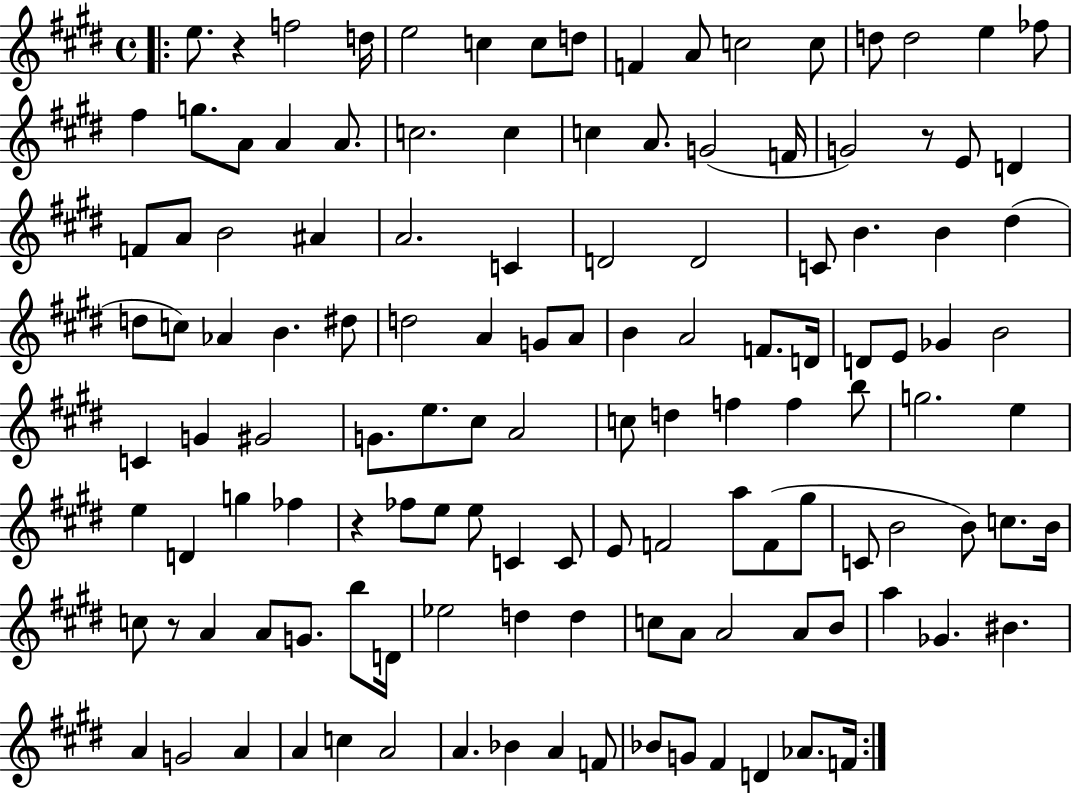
{
  \clef treble
  \time 4/4
  \defaultTimeSignature
  \key e \major
  \repeat volta 2 { \bar ".|:" e''8. r4 f''2 d''16 | e''2 c''4 c''8 d''8 | f'4 a'8 c''2 c''8 | d''8 d''2 e''4 fes''8 | \break fis''4 g''8. a'8 a'4 a'8. | c''2. c''4 | c''4 a'8. g'2( f'16 | g'2) r8 e'8 d'4 | \break f'8 a'8 b'2 ais'4 | a'2. c'4 | d'2 d'2 | c'8 b'4. b'4 dis''4( | \break d''8 c''8) aes'4 b'4. dis''8 | d''2 a'4 g'8 a'8 | b'4 a'2 f'8. d'16 | d'8 e'8 ges'4 b'2 | \break c'4 g'4 gis'2 | g'8. e''8. cis''8 a'2 | c''8 d''4 f''4 f''4 b''8 | g''2. e''4 | \break e''4 d'4 g''4 fes''4 | r4 fes''8 e''8 e''8 c'4 c'8 | e'8 f'2 a''8 f'8( gis''8 | c'8 b'2 b'8) c''8. b'16 | \break c''8 r8 a'4 a'8 g'8. b''8 d'16 | ees''2 d''4 d''4 | c''8 a'8 a'2 a'8 b'8 | a''4 ges'4. bis'4. | \break a'4 g'2 a'4 | a'4 c''4 a'2 | a'4. bes'4 a'4 f'8 | bes'8 g'8 fis'4 d'4 aes'8. f'16 | \break }
}